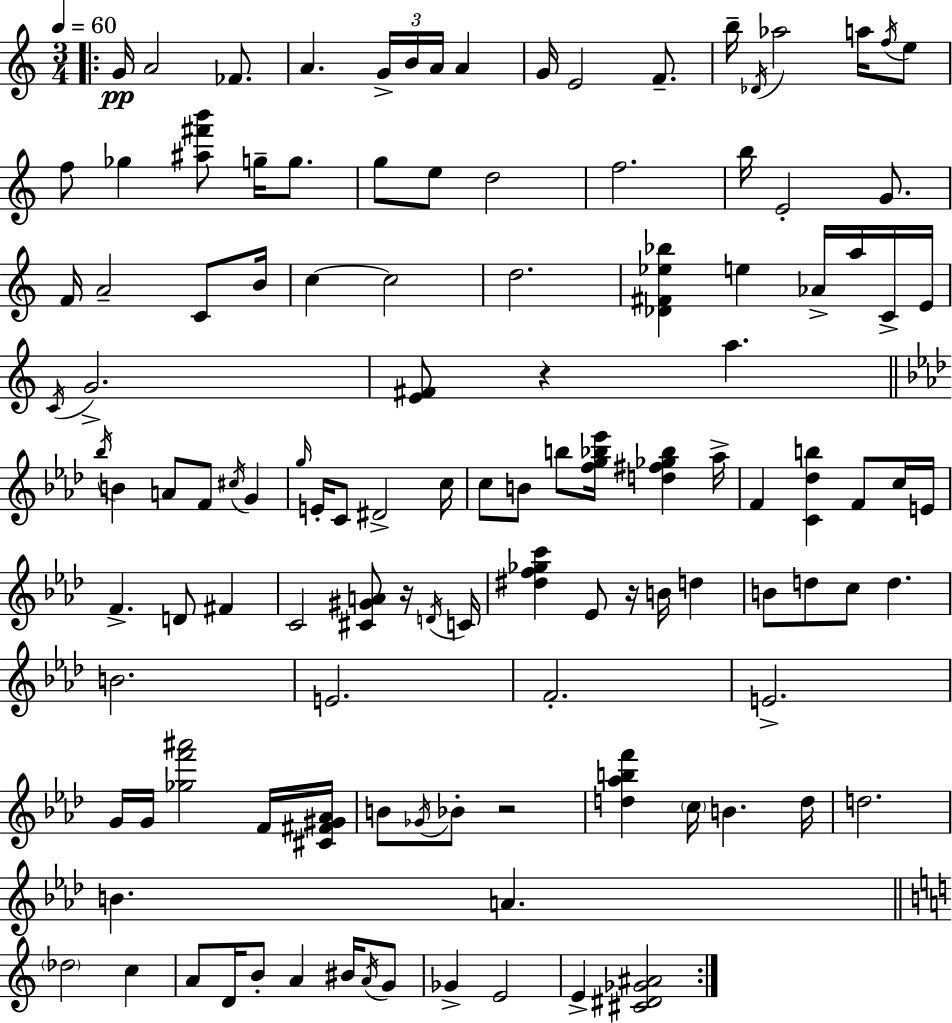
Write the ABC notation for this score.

X:1
T:
M:3/4
L:1/8
Q:1/4=60
K:Am
|: !pp!G/2 A4 _F3/2 | A3 (3!accent!G/2 B/2 A/2 A2 | G/2 E4 !tenuto!F3/2 | !tenuto!b/2 {/_D/2} _a4 =a/2 {/f/2} e |
f _g2 [^a^f'b'] !tenuto!=g/2 =g3/2 | g e d4 | f6 | b/2 .E4 G3/2 |
F/2 !tenuto!A4 C B/2 | c2- c4 | d6 | [_D^F_e_b]2 =e2 !accent!_A/2 =a/2 !accent!C/2 =E/2 |
{/C/2} !accent!G6 | [E^F] z2 a3 ||
K:Fm
{/b/2} =B2 =A F {/^c/2} G2 | {g/2} .=E/2 C !accent!^D4 c/2 | c =B =b [fg_be']/2 [=d^f_g_b]2 !accent!a/2 | F2 [Cd=b]2 F c/2 =E/2 |
!accent!F3 =D ^F2 | C4 [^C^G=A] z/2 {/=D/2} =C/2 | [^df_gc']2 E z/2 =B/2 =d2 | =B =d c =d3 |
=B6 | =E6 | .F6 | !accent!=E6 |
G/2 G/2 [_gf'^a']4 F/2 [^C^F^G_A]/2 | =B {/_G/2} ._B z4 | [=da=bf']2 c/2 =B3 =d/2 | =d6 |
=B3 =A3 ||
K:C
_d4 c2 | A D/2 .B A2 ^B/2 {/A/2} G | !accent!_G2 E4 | !accent!E2 [^C^D_G^A]4 :|